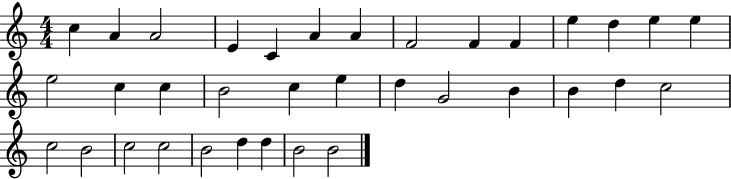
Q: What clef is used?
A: treble